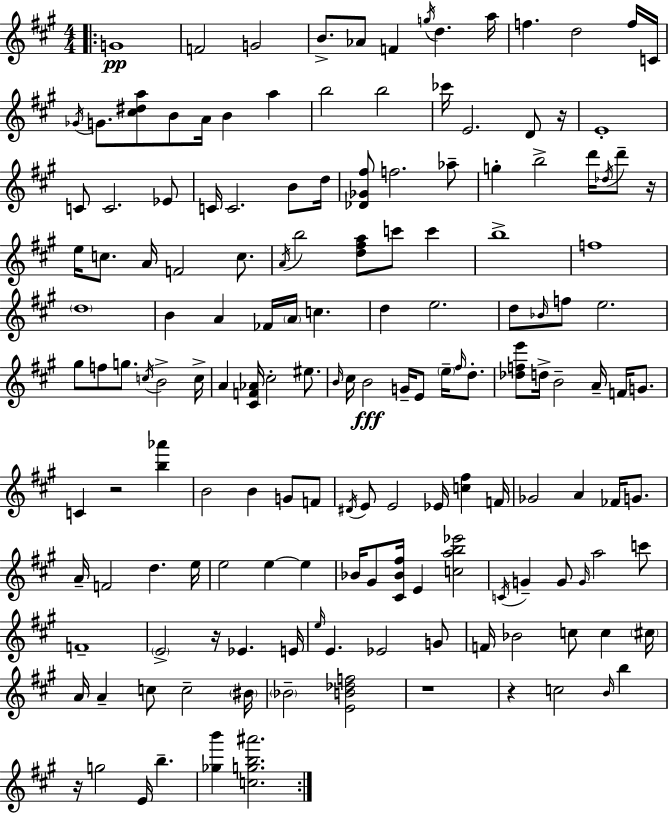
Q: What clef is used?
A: treble